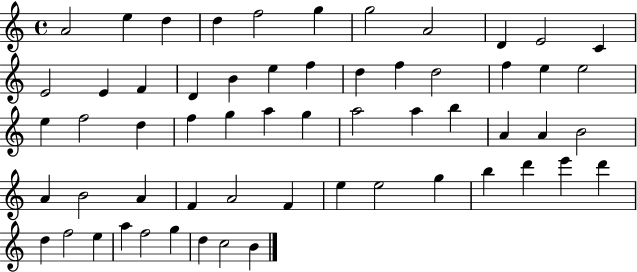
A4/h E5/q D5/q D5/q F5/h G5/q G5/h A4/h D4/q E4/h C4/q E4/h E4/q F4/q D4/q B4/q E5/q F5/q D5/q F5/q D5/h F5/q E5/q E5/h E5/q F5/h D5/q F5/q G5/q A5/q G5/q A5/h A5/q B5/q A4/q A4/q B4/h A4/q B4/h A4/q F4/q A4/h F4/q E5/q E5/h G5/q B5/q D6/q E6/q D6/q D5/q F5/h E5/q A5/q F5/h G5/q D5/q C5/h B4/q